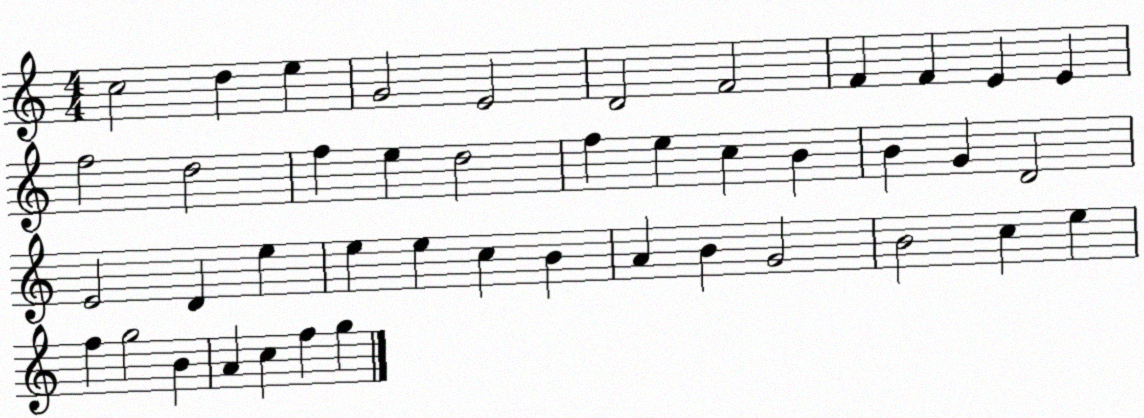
X:1
T:
M:4/4
L:1/8
K:C
c4 d2 e2 | G4 E4 | D4 F4 | F2 F2 E2 E2 |
f4 d4 | f2 e2 d4 | f2 e2 c2 B2 | B2 G2 D4 |
E4 D2 e2 | e2 e2 c2 B2 | A2 B2 G4 | B4 c2 e2 |
f2 g4 B2 | A2 c2 f2 g2 |]